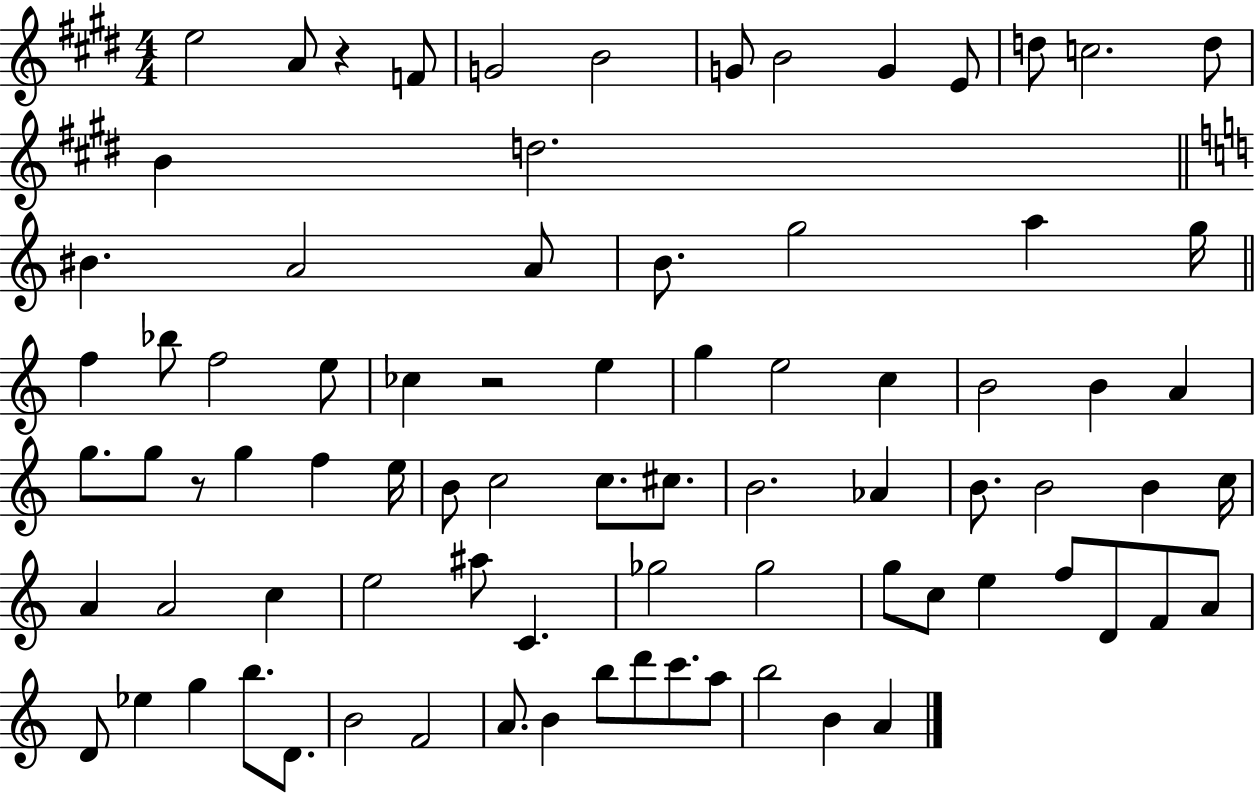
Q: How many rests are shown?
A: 3